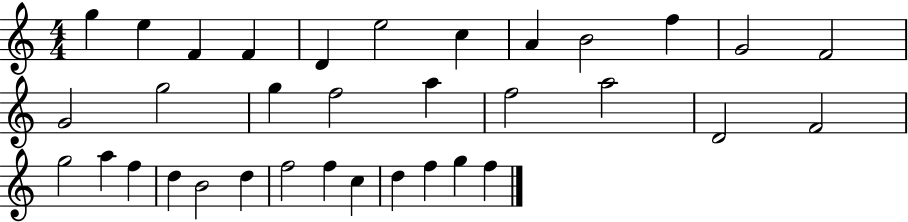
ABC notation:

X:1
T:
M:4/4
L:1/8
K:C
g2 e2 F2 F2 | D2 e4 c2 | A2 B4 f2 | G4 F4 |
G4 g4 | g2 f4 a2 | f4 a4 | D4 F4 |
g4 a2 f2 | d2 B4 d2 | f4 f2 c2 | d2 f2 g2 f2 |]